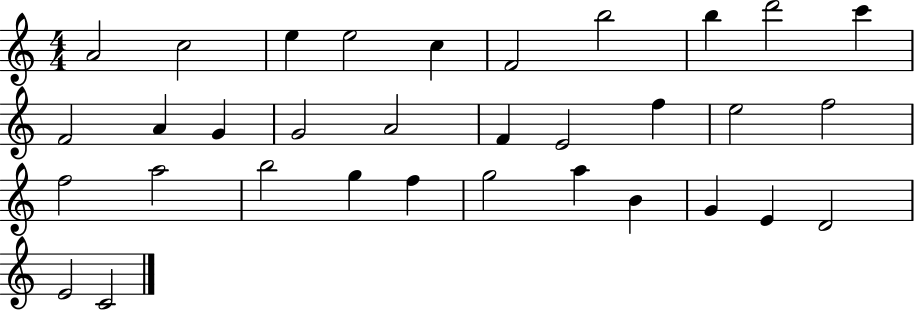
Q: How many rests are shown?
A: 0